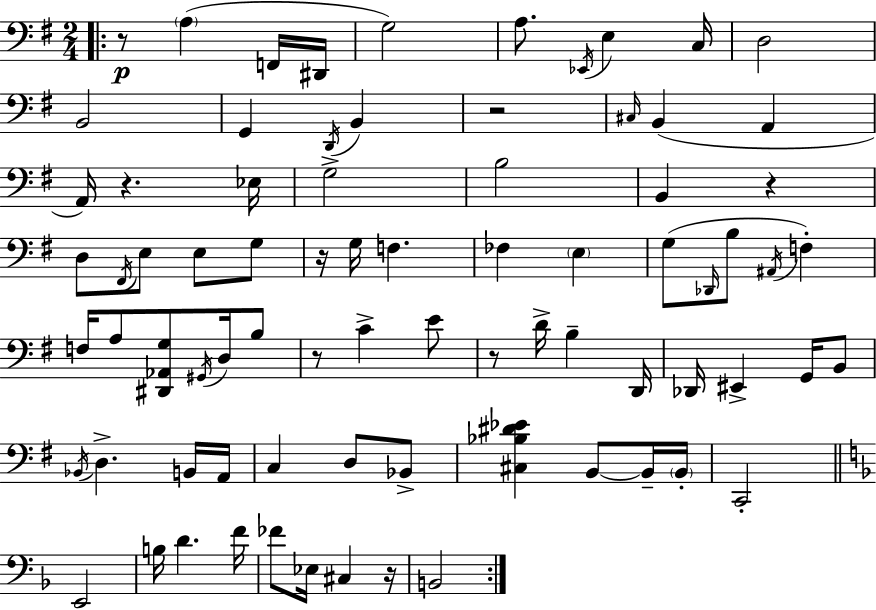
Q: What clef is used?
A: bass